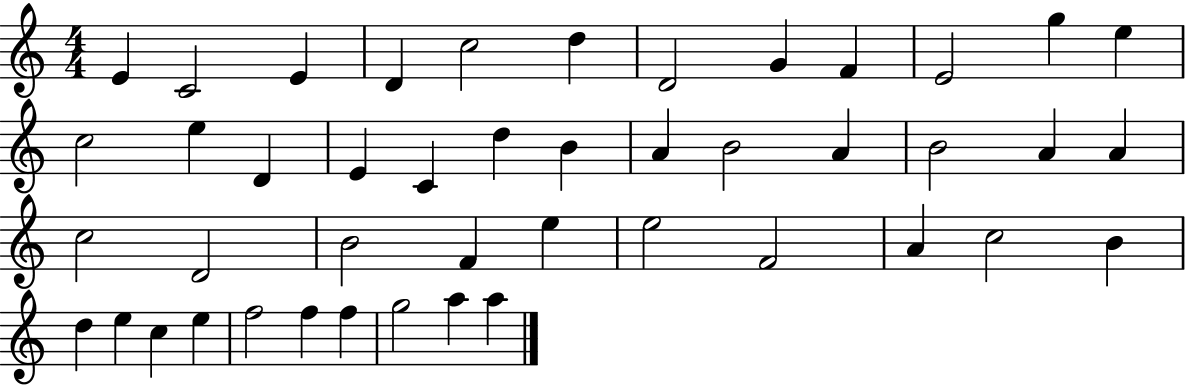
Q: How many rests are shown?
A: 0